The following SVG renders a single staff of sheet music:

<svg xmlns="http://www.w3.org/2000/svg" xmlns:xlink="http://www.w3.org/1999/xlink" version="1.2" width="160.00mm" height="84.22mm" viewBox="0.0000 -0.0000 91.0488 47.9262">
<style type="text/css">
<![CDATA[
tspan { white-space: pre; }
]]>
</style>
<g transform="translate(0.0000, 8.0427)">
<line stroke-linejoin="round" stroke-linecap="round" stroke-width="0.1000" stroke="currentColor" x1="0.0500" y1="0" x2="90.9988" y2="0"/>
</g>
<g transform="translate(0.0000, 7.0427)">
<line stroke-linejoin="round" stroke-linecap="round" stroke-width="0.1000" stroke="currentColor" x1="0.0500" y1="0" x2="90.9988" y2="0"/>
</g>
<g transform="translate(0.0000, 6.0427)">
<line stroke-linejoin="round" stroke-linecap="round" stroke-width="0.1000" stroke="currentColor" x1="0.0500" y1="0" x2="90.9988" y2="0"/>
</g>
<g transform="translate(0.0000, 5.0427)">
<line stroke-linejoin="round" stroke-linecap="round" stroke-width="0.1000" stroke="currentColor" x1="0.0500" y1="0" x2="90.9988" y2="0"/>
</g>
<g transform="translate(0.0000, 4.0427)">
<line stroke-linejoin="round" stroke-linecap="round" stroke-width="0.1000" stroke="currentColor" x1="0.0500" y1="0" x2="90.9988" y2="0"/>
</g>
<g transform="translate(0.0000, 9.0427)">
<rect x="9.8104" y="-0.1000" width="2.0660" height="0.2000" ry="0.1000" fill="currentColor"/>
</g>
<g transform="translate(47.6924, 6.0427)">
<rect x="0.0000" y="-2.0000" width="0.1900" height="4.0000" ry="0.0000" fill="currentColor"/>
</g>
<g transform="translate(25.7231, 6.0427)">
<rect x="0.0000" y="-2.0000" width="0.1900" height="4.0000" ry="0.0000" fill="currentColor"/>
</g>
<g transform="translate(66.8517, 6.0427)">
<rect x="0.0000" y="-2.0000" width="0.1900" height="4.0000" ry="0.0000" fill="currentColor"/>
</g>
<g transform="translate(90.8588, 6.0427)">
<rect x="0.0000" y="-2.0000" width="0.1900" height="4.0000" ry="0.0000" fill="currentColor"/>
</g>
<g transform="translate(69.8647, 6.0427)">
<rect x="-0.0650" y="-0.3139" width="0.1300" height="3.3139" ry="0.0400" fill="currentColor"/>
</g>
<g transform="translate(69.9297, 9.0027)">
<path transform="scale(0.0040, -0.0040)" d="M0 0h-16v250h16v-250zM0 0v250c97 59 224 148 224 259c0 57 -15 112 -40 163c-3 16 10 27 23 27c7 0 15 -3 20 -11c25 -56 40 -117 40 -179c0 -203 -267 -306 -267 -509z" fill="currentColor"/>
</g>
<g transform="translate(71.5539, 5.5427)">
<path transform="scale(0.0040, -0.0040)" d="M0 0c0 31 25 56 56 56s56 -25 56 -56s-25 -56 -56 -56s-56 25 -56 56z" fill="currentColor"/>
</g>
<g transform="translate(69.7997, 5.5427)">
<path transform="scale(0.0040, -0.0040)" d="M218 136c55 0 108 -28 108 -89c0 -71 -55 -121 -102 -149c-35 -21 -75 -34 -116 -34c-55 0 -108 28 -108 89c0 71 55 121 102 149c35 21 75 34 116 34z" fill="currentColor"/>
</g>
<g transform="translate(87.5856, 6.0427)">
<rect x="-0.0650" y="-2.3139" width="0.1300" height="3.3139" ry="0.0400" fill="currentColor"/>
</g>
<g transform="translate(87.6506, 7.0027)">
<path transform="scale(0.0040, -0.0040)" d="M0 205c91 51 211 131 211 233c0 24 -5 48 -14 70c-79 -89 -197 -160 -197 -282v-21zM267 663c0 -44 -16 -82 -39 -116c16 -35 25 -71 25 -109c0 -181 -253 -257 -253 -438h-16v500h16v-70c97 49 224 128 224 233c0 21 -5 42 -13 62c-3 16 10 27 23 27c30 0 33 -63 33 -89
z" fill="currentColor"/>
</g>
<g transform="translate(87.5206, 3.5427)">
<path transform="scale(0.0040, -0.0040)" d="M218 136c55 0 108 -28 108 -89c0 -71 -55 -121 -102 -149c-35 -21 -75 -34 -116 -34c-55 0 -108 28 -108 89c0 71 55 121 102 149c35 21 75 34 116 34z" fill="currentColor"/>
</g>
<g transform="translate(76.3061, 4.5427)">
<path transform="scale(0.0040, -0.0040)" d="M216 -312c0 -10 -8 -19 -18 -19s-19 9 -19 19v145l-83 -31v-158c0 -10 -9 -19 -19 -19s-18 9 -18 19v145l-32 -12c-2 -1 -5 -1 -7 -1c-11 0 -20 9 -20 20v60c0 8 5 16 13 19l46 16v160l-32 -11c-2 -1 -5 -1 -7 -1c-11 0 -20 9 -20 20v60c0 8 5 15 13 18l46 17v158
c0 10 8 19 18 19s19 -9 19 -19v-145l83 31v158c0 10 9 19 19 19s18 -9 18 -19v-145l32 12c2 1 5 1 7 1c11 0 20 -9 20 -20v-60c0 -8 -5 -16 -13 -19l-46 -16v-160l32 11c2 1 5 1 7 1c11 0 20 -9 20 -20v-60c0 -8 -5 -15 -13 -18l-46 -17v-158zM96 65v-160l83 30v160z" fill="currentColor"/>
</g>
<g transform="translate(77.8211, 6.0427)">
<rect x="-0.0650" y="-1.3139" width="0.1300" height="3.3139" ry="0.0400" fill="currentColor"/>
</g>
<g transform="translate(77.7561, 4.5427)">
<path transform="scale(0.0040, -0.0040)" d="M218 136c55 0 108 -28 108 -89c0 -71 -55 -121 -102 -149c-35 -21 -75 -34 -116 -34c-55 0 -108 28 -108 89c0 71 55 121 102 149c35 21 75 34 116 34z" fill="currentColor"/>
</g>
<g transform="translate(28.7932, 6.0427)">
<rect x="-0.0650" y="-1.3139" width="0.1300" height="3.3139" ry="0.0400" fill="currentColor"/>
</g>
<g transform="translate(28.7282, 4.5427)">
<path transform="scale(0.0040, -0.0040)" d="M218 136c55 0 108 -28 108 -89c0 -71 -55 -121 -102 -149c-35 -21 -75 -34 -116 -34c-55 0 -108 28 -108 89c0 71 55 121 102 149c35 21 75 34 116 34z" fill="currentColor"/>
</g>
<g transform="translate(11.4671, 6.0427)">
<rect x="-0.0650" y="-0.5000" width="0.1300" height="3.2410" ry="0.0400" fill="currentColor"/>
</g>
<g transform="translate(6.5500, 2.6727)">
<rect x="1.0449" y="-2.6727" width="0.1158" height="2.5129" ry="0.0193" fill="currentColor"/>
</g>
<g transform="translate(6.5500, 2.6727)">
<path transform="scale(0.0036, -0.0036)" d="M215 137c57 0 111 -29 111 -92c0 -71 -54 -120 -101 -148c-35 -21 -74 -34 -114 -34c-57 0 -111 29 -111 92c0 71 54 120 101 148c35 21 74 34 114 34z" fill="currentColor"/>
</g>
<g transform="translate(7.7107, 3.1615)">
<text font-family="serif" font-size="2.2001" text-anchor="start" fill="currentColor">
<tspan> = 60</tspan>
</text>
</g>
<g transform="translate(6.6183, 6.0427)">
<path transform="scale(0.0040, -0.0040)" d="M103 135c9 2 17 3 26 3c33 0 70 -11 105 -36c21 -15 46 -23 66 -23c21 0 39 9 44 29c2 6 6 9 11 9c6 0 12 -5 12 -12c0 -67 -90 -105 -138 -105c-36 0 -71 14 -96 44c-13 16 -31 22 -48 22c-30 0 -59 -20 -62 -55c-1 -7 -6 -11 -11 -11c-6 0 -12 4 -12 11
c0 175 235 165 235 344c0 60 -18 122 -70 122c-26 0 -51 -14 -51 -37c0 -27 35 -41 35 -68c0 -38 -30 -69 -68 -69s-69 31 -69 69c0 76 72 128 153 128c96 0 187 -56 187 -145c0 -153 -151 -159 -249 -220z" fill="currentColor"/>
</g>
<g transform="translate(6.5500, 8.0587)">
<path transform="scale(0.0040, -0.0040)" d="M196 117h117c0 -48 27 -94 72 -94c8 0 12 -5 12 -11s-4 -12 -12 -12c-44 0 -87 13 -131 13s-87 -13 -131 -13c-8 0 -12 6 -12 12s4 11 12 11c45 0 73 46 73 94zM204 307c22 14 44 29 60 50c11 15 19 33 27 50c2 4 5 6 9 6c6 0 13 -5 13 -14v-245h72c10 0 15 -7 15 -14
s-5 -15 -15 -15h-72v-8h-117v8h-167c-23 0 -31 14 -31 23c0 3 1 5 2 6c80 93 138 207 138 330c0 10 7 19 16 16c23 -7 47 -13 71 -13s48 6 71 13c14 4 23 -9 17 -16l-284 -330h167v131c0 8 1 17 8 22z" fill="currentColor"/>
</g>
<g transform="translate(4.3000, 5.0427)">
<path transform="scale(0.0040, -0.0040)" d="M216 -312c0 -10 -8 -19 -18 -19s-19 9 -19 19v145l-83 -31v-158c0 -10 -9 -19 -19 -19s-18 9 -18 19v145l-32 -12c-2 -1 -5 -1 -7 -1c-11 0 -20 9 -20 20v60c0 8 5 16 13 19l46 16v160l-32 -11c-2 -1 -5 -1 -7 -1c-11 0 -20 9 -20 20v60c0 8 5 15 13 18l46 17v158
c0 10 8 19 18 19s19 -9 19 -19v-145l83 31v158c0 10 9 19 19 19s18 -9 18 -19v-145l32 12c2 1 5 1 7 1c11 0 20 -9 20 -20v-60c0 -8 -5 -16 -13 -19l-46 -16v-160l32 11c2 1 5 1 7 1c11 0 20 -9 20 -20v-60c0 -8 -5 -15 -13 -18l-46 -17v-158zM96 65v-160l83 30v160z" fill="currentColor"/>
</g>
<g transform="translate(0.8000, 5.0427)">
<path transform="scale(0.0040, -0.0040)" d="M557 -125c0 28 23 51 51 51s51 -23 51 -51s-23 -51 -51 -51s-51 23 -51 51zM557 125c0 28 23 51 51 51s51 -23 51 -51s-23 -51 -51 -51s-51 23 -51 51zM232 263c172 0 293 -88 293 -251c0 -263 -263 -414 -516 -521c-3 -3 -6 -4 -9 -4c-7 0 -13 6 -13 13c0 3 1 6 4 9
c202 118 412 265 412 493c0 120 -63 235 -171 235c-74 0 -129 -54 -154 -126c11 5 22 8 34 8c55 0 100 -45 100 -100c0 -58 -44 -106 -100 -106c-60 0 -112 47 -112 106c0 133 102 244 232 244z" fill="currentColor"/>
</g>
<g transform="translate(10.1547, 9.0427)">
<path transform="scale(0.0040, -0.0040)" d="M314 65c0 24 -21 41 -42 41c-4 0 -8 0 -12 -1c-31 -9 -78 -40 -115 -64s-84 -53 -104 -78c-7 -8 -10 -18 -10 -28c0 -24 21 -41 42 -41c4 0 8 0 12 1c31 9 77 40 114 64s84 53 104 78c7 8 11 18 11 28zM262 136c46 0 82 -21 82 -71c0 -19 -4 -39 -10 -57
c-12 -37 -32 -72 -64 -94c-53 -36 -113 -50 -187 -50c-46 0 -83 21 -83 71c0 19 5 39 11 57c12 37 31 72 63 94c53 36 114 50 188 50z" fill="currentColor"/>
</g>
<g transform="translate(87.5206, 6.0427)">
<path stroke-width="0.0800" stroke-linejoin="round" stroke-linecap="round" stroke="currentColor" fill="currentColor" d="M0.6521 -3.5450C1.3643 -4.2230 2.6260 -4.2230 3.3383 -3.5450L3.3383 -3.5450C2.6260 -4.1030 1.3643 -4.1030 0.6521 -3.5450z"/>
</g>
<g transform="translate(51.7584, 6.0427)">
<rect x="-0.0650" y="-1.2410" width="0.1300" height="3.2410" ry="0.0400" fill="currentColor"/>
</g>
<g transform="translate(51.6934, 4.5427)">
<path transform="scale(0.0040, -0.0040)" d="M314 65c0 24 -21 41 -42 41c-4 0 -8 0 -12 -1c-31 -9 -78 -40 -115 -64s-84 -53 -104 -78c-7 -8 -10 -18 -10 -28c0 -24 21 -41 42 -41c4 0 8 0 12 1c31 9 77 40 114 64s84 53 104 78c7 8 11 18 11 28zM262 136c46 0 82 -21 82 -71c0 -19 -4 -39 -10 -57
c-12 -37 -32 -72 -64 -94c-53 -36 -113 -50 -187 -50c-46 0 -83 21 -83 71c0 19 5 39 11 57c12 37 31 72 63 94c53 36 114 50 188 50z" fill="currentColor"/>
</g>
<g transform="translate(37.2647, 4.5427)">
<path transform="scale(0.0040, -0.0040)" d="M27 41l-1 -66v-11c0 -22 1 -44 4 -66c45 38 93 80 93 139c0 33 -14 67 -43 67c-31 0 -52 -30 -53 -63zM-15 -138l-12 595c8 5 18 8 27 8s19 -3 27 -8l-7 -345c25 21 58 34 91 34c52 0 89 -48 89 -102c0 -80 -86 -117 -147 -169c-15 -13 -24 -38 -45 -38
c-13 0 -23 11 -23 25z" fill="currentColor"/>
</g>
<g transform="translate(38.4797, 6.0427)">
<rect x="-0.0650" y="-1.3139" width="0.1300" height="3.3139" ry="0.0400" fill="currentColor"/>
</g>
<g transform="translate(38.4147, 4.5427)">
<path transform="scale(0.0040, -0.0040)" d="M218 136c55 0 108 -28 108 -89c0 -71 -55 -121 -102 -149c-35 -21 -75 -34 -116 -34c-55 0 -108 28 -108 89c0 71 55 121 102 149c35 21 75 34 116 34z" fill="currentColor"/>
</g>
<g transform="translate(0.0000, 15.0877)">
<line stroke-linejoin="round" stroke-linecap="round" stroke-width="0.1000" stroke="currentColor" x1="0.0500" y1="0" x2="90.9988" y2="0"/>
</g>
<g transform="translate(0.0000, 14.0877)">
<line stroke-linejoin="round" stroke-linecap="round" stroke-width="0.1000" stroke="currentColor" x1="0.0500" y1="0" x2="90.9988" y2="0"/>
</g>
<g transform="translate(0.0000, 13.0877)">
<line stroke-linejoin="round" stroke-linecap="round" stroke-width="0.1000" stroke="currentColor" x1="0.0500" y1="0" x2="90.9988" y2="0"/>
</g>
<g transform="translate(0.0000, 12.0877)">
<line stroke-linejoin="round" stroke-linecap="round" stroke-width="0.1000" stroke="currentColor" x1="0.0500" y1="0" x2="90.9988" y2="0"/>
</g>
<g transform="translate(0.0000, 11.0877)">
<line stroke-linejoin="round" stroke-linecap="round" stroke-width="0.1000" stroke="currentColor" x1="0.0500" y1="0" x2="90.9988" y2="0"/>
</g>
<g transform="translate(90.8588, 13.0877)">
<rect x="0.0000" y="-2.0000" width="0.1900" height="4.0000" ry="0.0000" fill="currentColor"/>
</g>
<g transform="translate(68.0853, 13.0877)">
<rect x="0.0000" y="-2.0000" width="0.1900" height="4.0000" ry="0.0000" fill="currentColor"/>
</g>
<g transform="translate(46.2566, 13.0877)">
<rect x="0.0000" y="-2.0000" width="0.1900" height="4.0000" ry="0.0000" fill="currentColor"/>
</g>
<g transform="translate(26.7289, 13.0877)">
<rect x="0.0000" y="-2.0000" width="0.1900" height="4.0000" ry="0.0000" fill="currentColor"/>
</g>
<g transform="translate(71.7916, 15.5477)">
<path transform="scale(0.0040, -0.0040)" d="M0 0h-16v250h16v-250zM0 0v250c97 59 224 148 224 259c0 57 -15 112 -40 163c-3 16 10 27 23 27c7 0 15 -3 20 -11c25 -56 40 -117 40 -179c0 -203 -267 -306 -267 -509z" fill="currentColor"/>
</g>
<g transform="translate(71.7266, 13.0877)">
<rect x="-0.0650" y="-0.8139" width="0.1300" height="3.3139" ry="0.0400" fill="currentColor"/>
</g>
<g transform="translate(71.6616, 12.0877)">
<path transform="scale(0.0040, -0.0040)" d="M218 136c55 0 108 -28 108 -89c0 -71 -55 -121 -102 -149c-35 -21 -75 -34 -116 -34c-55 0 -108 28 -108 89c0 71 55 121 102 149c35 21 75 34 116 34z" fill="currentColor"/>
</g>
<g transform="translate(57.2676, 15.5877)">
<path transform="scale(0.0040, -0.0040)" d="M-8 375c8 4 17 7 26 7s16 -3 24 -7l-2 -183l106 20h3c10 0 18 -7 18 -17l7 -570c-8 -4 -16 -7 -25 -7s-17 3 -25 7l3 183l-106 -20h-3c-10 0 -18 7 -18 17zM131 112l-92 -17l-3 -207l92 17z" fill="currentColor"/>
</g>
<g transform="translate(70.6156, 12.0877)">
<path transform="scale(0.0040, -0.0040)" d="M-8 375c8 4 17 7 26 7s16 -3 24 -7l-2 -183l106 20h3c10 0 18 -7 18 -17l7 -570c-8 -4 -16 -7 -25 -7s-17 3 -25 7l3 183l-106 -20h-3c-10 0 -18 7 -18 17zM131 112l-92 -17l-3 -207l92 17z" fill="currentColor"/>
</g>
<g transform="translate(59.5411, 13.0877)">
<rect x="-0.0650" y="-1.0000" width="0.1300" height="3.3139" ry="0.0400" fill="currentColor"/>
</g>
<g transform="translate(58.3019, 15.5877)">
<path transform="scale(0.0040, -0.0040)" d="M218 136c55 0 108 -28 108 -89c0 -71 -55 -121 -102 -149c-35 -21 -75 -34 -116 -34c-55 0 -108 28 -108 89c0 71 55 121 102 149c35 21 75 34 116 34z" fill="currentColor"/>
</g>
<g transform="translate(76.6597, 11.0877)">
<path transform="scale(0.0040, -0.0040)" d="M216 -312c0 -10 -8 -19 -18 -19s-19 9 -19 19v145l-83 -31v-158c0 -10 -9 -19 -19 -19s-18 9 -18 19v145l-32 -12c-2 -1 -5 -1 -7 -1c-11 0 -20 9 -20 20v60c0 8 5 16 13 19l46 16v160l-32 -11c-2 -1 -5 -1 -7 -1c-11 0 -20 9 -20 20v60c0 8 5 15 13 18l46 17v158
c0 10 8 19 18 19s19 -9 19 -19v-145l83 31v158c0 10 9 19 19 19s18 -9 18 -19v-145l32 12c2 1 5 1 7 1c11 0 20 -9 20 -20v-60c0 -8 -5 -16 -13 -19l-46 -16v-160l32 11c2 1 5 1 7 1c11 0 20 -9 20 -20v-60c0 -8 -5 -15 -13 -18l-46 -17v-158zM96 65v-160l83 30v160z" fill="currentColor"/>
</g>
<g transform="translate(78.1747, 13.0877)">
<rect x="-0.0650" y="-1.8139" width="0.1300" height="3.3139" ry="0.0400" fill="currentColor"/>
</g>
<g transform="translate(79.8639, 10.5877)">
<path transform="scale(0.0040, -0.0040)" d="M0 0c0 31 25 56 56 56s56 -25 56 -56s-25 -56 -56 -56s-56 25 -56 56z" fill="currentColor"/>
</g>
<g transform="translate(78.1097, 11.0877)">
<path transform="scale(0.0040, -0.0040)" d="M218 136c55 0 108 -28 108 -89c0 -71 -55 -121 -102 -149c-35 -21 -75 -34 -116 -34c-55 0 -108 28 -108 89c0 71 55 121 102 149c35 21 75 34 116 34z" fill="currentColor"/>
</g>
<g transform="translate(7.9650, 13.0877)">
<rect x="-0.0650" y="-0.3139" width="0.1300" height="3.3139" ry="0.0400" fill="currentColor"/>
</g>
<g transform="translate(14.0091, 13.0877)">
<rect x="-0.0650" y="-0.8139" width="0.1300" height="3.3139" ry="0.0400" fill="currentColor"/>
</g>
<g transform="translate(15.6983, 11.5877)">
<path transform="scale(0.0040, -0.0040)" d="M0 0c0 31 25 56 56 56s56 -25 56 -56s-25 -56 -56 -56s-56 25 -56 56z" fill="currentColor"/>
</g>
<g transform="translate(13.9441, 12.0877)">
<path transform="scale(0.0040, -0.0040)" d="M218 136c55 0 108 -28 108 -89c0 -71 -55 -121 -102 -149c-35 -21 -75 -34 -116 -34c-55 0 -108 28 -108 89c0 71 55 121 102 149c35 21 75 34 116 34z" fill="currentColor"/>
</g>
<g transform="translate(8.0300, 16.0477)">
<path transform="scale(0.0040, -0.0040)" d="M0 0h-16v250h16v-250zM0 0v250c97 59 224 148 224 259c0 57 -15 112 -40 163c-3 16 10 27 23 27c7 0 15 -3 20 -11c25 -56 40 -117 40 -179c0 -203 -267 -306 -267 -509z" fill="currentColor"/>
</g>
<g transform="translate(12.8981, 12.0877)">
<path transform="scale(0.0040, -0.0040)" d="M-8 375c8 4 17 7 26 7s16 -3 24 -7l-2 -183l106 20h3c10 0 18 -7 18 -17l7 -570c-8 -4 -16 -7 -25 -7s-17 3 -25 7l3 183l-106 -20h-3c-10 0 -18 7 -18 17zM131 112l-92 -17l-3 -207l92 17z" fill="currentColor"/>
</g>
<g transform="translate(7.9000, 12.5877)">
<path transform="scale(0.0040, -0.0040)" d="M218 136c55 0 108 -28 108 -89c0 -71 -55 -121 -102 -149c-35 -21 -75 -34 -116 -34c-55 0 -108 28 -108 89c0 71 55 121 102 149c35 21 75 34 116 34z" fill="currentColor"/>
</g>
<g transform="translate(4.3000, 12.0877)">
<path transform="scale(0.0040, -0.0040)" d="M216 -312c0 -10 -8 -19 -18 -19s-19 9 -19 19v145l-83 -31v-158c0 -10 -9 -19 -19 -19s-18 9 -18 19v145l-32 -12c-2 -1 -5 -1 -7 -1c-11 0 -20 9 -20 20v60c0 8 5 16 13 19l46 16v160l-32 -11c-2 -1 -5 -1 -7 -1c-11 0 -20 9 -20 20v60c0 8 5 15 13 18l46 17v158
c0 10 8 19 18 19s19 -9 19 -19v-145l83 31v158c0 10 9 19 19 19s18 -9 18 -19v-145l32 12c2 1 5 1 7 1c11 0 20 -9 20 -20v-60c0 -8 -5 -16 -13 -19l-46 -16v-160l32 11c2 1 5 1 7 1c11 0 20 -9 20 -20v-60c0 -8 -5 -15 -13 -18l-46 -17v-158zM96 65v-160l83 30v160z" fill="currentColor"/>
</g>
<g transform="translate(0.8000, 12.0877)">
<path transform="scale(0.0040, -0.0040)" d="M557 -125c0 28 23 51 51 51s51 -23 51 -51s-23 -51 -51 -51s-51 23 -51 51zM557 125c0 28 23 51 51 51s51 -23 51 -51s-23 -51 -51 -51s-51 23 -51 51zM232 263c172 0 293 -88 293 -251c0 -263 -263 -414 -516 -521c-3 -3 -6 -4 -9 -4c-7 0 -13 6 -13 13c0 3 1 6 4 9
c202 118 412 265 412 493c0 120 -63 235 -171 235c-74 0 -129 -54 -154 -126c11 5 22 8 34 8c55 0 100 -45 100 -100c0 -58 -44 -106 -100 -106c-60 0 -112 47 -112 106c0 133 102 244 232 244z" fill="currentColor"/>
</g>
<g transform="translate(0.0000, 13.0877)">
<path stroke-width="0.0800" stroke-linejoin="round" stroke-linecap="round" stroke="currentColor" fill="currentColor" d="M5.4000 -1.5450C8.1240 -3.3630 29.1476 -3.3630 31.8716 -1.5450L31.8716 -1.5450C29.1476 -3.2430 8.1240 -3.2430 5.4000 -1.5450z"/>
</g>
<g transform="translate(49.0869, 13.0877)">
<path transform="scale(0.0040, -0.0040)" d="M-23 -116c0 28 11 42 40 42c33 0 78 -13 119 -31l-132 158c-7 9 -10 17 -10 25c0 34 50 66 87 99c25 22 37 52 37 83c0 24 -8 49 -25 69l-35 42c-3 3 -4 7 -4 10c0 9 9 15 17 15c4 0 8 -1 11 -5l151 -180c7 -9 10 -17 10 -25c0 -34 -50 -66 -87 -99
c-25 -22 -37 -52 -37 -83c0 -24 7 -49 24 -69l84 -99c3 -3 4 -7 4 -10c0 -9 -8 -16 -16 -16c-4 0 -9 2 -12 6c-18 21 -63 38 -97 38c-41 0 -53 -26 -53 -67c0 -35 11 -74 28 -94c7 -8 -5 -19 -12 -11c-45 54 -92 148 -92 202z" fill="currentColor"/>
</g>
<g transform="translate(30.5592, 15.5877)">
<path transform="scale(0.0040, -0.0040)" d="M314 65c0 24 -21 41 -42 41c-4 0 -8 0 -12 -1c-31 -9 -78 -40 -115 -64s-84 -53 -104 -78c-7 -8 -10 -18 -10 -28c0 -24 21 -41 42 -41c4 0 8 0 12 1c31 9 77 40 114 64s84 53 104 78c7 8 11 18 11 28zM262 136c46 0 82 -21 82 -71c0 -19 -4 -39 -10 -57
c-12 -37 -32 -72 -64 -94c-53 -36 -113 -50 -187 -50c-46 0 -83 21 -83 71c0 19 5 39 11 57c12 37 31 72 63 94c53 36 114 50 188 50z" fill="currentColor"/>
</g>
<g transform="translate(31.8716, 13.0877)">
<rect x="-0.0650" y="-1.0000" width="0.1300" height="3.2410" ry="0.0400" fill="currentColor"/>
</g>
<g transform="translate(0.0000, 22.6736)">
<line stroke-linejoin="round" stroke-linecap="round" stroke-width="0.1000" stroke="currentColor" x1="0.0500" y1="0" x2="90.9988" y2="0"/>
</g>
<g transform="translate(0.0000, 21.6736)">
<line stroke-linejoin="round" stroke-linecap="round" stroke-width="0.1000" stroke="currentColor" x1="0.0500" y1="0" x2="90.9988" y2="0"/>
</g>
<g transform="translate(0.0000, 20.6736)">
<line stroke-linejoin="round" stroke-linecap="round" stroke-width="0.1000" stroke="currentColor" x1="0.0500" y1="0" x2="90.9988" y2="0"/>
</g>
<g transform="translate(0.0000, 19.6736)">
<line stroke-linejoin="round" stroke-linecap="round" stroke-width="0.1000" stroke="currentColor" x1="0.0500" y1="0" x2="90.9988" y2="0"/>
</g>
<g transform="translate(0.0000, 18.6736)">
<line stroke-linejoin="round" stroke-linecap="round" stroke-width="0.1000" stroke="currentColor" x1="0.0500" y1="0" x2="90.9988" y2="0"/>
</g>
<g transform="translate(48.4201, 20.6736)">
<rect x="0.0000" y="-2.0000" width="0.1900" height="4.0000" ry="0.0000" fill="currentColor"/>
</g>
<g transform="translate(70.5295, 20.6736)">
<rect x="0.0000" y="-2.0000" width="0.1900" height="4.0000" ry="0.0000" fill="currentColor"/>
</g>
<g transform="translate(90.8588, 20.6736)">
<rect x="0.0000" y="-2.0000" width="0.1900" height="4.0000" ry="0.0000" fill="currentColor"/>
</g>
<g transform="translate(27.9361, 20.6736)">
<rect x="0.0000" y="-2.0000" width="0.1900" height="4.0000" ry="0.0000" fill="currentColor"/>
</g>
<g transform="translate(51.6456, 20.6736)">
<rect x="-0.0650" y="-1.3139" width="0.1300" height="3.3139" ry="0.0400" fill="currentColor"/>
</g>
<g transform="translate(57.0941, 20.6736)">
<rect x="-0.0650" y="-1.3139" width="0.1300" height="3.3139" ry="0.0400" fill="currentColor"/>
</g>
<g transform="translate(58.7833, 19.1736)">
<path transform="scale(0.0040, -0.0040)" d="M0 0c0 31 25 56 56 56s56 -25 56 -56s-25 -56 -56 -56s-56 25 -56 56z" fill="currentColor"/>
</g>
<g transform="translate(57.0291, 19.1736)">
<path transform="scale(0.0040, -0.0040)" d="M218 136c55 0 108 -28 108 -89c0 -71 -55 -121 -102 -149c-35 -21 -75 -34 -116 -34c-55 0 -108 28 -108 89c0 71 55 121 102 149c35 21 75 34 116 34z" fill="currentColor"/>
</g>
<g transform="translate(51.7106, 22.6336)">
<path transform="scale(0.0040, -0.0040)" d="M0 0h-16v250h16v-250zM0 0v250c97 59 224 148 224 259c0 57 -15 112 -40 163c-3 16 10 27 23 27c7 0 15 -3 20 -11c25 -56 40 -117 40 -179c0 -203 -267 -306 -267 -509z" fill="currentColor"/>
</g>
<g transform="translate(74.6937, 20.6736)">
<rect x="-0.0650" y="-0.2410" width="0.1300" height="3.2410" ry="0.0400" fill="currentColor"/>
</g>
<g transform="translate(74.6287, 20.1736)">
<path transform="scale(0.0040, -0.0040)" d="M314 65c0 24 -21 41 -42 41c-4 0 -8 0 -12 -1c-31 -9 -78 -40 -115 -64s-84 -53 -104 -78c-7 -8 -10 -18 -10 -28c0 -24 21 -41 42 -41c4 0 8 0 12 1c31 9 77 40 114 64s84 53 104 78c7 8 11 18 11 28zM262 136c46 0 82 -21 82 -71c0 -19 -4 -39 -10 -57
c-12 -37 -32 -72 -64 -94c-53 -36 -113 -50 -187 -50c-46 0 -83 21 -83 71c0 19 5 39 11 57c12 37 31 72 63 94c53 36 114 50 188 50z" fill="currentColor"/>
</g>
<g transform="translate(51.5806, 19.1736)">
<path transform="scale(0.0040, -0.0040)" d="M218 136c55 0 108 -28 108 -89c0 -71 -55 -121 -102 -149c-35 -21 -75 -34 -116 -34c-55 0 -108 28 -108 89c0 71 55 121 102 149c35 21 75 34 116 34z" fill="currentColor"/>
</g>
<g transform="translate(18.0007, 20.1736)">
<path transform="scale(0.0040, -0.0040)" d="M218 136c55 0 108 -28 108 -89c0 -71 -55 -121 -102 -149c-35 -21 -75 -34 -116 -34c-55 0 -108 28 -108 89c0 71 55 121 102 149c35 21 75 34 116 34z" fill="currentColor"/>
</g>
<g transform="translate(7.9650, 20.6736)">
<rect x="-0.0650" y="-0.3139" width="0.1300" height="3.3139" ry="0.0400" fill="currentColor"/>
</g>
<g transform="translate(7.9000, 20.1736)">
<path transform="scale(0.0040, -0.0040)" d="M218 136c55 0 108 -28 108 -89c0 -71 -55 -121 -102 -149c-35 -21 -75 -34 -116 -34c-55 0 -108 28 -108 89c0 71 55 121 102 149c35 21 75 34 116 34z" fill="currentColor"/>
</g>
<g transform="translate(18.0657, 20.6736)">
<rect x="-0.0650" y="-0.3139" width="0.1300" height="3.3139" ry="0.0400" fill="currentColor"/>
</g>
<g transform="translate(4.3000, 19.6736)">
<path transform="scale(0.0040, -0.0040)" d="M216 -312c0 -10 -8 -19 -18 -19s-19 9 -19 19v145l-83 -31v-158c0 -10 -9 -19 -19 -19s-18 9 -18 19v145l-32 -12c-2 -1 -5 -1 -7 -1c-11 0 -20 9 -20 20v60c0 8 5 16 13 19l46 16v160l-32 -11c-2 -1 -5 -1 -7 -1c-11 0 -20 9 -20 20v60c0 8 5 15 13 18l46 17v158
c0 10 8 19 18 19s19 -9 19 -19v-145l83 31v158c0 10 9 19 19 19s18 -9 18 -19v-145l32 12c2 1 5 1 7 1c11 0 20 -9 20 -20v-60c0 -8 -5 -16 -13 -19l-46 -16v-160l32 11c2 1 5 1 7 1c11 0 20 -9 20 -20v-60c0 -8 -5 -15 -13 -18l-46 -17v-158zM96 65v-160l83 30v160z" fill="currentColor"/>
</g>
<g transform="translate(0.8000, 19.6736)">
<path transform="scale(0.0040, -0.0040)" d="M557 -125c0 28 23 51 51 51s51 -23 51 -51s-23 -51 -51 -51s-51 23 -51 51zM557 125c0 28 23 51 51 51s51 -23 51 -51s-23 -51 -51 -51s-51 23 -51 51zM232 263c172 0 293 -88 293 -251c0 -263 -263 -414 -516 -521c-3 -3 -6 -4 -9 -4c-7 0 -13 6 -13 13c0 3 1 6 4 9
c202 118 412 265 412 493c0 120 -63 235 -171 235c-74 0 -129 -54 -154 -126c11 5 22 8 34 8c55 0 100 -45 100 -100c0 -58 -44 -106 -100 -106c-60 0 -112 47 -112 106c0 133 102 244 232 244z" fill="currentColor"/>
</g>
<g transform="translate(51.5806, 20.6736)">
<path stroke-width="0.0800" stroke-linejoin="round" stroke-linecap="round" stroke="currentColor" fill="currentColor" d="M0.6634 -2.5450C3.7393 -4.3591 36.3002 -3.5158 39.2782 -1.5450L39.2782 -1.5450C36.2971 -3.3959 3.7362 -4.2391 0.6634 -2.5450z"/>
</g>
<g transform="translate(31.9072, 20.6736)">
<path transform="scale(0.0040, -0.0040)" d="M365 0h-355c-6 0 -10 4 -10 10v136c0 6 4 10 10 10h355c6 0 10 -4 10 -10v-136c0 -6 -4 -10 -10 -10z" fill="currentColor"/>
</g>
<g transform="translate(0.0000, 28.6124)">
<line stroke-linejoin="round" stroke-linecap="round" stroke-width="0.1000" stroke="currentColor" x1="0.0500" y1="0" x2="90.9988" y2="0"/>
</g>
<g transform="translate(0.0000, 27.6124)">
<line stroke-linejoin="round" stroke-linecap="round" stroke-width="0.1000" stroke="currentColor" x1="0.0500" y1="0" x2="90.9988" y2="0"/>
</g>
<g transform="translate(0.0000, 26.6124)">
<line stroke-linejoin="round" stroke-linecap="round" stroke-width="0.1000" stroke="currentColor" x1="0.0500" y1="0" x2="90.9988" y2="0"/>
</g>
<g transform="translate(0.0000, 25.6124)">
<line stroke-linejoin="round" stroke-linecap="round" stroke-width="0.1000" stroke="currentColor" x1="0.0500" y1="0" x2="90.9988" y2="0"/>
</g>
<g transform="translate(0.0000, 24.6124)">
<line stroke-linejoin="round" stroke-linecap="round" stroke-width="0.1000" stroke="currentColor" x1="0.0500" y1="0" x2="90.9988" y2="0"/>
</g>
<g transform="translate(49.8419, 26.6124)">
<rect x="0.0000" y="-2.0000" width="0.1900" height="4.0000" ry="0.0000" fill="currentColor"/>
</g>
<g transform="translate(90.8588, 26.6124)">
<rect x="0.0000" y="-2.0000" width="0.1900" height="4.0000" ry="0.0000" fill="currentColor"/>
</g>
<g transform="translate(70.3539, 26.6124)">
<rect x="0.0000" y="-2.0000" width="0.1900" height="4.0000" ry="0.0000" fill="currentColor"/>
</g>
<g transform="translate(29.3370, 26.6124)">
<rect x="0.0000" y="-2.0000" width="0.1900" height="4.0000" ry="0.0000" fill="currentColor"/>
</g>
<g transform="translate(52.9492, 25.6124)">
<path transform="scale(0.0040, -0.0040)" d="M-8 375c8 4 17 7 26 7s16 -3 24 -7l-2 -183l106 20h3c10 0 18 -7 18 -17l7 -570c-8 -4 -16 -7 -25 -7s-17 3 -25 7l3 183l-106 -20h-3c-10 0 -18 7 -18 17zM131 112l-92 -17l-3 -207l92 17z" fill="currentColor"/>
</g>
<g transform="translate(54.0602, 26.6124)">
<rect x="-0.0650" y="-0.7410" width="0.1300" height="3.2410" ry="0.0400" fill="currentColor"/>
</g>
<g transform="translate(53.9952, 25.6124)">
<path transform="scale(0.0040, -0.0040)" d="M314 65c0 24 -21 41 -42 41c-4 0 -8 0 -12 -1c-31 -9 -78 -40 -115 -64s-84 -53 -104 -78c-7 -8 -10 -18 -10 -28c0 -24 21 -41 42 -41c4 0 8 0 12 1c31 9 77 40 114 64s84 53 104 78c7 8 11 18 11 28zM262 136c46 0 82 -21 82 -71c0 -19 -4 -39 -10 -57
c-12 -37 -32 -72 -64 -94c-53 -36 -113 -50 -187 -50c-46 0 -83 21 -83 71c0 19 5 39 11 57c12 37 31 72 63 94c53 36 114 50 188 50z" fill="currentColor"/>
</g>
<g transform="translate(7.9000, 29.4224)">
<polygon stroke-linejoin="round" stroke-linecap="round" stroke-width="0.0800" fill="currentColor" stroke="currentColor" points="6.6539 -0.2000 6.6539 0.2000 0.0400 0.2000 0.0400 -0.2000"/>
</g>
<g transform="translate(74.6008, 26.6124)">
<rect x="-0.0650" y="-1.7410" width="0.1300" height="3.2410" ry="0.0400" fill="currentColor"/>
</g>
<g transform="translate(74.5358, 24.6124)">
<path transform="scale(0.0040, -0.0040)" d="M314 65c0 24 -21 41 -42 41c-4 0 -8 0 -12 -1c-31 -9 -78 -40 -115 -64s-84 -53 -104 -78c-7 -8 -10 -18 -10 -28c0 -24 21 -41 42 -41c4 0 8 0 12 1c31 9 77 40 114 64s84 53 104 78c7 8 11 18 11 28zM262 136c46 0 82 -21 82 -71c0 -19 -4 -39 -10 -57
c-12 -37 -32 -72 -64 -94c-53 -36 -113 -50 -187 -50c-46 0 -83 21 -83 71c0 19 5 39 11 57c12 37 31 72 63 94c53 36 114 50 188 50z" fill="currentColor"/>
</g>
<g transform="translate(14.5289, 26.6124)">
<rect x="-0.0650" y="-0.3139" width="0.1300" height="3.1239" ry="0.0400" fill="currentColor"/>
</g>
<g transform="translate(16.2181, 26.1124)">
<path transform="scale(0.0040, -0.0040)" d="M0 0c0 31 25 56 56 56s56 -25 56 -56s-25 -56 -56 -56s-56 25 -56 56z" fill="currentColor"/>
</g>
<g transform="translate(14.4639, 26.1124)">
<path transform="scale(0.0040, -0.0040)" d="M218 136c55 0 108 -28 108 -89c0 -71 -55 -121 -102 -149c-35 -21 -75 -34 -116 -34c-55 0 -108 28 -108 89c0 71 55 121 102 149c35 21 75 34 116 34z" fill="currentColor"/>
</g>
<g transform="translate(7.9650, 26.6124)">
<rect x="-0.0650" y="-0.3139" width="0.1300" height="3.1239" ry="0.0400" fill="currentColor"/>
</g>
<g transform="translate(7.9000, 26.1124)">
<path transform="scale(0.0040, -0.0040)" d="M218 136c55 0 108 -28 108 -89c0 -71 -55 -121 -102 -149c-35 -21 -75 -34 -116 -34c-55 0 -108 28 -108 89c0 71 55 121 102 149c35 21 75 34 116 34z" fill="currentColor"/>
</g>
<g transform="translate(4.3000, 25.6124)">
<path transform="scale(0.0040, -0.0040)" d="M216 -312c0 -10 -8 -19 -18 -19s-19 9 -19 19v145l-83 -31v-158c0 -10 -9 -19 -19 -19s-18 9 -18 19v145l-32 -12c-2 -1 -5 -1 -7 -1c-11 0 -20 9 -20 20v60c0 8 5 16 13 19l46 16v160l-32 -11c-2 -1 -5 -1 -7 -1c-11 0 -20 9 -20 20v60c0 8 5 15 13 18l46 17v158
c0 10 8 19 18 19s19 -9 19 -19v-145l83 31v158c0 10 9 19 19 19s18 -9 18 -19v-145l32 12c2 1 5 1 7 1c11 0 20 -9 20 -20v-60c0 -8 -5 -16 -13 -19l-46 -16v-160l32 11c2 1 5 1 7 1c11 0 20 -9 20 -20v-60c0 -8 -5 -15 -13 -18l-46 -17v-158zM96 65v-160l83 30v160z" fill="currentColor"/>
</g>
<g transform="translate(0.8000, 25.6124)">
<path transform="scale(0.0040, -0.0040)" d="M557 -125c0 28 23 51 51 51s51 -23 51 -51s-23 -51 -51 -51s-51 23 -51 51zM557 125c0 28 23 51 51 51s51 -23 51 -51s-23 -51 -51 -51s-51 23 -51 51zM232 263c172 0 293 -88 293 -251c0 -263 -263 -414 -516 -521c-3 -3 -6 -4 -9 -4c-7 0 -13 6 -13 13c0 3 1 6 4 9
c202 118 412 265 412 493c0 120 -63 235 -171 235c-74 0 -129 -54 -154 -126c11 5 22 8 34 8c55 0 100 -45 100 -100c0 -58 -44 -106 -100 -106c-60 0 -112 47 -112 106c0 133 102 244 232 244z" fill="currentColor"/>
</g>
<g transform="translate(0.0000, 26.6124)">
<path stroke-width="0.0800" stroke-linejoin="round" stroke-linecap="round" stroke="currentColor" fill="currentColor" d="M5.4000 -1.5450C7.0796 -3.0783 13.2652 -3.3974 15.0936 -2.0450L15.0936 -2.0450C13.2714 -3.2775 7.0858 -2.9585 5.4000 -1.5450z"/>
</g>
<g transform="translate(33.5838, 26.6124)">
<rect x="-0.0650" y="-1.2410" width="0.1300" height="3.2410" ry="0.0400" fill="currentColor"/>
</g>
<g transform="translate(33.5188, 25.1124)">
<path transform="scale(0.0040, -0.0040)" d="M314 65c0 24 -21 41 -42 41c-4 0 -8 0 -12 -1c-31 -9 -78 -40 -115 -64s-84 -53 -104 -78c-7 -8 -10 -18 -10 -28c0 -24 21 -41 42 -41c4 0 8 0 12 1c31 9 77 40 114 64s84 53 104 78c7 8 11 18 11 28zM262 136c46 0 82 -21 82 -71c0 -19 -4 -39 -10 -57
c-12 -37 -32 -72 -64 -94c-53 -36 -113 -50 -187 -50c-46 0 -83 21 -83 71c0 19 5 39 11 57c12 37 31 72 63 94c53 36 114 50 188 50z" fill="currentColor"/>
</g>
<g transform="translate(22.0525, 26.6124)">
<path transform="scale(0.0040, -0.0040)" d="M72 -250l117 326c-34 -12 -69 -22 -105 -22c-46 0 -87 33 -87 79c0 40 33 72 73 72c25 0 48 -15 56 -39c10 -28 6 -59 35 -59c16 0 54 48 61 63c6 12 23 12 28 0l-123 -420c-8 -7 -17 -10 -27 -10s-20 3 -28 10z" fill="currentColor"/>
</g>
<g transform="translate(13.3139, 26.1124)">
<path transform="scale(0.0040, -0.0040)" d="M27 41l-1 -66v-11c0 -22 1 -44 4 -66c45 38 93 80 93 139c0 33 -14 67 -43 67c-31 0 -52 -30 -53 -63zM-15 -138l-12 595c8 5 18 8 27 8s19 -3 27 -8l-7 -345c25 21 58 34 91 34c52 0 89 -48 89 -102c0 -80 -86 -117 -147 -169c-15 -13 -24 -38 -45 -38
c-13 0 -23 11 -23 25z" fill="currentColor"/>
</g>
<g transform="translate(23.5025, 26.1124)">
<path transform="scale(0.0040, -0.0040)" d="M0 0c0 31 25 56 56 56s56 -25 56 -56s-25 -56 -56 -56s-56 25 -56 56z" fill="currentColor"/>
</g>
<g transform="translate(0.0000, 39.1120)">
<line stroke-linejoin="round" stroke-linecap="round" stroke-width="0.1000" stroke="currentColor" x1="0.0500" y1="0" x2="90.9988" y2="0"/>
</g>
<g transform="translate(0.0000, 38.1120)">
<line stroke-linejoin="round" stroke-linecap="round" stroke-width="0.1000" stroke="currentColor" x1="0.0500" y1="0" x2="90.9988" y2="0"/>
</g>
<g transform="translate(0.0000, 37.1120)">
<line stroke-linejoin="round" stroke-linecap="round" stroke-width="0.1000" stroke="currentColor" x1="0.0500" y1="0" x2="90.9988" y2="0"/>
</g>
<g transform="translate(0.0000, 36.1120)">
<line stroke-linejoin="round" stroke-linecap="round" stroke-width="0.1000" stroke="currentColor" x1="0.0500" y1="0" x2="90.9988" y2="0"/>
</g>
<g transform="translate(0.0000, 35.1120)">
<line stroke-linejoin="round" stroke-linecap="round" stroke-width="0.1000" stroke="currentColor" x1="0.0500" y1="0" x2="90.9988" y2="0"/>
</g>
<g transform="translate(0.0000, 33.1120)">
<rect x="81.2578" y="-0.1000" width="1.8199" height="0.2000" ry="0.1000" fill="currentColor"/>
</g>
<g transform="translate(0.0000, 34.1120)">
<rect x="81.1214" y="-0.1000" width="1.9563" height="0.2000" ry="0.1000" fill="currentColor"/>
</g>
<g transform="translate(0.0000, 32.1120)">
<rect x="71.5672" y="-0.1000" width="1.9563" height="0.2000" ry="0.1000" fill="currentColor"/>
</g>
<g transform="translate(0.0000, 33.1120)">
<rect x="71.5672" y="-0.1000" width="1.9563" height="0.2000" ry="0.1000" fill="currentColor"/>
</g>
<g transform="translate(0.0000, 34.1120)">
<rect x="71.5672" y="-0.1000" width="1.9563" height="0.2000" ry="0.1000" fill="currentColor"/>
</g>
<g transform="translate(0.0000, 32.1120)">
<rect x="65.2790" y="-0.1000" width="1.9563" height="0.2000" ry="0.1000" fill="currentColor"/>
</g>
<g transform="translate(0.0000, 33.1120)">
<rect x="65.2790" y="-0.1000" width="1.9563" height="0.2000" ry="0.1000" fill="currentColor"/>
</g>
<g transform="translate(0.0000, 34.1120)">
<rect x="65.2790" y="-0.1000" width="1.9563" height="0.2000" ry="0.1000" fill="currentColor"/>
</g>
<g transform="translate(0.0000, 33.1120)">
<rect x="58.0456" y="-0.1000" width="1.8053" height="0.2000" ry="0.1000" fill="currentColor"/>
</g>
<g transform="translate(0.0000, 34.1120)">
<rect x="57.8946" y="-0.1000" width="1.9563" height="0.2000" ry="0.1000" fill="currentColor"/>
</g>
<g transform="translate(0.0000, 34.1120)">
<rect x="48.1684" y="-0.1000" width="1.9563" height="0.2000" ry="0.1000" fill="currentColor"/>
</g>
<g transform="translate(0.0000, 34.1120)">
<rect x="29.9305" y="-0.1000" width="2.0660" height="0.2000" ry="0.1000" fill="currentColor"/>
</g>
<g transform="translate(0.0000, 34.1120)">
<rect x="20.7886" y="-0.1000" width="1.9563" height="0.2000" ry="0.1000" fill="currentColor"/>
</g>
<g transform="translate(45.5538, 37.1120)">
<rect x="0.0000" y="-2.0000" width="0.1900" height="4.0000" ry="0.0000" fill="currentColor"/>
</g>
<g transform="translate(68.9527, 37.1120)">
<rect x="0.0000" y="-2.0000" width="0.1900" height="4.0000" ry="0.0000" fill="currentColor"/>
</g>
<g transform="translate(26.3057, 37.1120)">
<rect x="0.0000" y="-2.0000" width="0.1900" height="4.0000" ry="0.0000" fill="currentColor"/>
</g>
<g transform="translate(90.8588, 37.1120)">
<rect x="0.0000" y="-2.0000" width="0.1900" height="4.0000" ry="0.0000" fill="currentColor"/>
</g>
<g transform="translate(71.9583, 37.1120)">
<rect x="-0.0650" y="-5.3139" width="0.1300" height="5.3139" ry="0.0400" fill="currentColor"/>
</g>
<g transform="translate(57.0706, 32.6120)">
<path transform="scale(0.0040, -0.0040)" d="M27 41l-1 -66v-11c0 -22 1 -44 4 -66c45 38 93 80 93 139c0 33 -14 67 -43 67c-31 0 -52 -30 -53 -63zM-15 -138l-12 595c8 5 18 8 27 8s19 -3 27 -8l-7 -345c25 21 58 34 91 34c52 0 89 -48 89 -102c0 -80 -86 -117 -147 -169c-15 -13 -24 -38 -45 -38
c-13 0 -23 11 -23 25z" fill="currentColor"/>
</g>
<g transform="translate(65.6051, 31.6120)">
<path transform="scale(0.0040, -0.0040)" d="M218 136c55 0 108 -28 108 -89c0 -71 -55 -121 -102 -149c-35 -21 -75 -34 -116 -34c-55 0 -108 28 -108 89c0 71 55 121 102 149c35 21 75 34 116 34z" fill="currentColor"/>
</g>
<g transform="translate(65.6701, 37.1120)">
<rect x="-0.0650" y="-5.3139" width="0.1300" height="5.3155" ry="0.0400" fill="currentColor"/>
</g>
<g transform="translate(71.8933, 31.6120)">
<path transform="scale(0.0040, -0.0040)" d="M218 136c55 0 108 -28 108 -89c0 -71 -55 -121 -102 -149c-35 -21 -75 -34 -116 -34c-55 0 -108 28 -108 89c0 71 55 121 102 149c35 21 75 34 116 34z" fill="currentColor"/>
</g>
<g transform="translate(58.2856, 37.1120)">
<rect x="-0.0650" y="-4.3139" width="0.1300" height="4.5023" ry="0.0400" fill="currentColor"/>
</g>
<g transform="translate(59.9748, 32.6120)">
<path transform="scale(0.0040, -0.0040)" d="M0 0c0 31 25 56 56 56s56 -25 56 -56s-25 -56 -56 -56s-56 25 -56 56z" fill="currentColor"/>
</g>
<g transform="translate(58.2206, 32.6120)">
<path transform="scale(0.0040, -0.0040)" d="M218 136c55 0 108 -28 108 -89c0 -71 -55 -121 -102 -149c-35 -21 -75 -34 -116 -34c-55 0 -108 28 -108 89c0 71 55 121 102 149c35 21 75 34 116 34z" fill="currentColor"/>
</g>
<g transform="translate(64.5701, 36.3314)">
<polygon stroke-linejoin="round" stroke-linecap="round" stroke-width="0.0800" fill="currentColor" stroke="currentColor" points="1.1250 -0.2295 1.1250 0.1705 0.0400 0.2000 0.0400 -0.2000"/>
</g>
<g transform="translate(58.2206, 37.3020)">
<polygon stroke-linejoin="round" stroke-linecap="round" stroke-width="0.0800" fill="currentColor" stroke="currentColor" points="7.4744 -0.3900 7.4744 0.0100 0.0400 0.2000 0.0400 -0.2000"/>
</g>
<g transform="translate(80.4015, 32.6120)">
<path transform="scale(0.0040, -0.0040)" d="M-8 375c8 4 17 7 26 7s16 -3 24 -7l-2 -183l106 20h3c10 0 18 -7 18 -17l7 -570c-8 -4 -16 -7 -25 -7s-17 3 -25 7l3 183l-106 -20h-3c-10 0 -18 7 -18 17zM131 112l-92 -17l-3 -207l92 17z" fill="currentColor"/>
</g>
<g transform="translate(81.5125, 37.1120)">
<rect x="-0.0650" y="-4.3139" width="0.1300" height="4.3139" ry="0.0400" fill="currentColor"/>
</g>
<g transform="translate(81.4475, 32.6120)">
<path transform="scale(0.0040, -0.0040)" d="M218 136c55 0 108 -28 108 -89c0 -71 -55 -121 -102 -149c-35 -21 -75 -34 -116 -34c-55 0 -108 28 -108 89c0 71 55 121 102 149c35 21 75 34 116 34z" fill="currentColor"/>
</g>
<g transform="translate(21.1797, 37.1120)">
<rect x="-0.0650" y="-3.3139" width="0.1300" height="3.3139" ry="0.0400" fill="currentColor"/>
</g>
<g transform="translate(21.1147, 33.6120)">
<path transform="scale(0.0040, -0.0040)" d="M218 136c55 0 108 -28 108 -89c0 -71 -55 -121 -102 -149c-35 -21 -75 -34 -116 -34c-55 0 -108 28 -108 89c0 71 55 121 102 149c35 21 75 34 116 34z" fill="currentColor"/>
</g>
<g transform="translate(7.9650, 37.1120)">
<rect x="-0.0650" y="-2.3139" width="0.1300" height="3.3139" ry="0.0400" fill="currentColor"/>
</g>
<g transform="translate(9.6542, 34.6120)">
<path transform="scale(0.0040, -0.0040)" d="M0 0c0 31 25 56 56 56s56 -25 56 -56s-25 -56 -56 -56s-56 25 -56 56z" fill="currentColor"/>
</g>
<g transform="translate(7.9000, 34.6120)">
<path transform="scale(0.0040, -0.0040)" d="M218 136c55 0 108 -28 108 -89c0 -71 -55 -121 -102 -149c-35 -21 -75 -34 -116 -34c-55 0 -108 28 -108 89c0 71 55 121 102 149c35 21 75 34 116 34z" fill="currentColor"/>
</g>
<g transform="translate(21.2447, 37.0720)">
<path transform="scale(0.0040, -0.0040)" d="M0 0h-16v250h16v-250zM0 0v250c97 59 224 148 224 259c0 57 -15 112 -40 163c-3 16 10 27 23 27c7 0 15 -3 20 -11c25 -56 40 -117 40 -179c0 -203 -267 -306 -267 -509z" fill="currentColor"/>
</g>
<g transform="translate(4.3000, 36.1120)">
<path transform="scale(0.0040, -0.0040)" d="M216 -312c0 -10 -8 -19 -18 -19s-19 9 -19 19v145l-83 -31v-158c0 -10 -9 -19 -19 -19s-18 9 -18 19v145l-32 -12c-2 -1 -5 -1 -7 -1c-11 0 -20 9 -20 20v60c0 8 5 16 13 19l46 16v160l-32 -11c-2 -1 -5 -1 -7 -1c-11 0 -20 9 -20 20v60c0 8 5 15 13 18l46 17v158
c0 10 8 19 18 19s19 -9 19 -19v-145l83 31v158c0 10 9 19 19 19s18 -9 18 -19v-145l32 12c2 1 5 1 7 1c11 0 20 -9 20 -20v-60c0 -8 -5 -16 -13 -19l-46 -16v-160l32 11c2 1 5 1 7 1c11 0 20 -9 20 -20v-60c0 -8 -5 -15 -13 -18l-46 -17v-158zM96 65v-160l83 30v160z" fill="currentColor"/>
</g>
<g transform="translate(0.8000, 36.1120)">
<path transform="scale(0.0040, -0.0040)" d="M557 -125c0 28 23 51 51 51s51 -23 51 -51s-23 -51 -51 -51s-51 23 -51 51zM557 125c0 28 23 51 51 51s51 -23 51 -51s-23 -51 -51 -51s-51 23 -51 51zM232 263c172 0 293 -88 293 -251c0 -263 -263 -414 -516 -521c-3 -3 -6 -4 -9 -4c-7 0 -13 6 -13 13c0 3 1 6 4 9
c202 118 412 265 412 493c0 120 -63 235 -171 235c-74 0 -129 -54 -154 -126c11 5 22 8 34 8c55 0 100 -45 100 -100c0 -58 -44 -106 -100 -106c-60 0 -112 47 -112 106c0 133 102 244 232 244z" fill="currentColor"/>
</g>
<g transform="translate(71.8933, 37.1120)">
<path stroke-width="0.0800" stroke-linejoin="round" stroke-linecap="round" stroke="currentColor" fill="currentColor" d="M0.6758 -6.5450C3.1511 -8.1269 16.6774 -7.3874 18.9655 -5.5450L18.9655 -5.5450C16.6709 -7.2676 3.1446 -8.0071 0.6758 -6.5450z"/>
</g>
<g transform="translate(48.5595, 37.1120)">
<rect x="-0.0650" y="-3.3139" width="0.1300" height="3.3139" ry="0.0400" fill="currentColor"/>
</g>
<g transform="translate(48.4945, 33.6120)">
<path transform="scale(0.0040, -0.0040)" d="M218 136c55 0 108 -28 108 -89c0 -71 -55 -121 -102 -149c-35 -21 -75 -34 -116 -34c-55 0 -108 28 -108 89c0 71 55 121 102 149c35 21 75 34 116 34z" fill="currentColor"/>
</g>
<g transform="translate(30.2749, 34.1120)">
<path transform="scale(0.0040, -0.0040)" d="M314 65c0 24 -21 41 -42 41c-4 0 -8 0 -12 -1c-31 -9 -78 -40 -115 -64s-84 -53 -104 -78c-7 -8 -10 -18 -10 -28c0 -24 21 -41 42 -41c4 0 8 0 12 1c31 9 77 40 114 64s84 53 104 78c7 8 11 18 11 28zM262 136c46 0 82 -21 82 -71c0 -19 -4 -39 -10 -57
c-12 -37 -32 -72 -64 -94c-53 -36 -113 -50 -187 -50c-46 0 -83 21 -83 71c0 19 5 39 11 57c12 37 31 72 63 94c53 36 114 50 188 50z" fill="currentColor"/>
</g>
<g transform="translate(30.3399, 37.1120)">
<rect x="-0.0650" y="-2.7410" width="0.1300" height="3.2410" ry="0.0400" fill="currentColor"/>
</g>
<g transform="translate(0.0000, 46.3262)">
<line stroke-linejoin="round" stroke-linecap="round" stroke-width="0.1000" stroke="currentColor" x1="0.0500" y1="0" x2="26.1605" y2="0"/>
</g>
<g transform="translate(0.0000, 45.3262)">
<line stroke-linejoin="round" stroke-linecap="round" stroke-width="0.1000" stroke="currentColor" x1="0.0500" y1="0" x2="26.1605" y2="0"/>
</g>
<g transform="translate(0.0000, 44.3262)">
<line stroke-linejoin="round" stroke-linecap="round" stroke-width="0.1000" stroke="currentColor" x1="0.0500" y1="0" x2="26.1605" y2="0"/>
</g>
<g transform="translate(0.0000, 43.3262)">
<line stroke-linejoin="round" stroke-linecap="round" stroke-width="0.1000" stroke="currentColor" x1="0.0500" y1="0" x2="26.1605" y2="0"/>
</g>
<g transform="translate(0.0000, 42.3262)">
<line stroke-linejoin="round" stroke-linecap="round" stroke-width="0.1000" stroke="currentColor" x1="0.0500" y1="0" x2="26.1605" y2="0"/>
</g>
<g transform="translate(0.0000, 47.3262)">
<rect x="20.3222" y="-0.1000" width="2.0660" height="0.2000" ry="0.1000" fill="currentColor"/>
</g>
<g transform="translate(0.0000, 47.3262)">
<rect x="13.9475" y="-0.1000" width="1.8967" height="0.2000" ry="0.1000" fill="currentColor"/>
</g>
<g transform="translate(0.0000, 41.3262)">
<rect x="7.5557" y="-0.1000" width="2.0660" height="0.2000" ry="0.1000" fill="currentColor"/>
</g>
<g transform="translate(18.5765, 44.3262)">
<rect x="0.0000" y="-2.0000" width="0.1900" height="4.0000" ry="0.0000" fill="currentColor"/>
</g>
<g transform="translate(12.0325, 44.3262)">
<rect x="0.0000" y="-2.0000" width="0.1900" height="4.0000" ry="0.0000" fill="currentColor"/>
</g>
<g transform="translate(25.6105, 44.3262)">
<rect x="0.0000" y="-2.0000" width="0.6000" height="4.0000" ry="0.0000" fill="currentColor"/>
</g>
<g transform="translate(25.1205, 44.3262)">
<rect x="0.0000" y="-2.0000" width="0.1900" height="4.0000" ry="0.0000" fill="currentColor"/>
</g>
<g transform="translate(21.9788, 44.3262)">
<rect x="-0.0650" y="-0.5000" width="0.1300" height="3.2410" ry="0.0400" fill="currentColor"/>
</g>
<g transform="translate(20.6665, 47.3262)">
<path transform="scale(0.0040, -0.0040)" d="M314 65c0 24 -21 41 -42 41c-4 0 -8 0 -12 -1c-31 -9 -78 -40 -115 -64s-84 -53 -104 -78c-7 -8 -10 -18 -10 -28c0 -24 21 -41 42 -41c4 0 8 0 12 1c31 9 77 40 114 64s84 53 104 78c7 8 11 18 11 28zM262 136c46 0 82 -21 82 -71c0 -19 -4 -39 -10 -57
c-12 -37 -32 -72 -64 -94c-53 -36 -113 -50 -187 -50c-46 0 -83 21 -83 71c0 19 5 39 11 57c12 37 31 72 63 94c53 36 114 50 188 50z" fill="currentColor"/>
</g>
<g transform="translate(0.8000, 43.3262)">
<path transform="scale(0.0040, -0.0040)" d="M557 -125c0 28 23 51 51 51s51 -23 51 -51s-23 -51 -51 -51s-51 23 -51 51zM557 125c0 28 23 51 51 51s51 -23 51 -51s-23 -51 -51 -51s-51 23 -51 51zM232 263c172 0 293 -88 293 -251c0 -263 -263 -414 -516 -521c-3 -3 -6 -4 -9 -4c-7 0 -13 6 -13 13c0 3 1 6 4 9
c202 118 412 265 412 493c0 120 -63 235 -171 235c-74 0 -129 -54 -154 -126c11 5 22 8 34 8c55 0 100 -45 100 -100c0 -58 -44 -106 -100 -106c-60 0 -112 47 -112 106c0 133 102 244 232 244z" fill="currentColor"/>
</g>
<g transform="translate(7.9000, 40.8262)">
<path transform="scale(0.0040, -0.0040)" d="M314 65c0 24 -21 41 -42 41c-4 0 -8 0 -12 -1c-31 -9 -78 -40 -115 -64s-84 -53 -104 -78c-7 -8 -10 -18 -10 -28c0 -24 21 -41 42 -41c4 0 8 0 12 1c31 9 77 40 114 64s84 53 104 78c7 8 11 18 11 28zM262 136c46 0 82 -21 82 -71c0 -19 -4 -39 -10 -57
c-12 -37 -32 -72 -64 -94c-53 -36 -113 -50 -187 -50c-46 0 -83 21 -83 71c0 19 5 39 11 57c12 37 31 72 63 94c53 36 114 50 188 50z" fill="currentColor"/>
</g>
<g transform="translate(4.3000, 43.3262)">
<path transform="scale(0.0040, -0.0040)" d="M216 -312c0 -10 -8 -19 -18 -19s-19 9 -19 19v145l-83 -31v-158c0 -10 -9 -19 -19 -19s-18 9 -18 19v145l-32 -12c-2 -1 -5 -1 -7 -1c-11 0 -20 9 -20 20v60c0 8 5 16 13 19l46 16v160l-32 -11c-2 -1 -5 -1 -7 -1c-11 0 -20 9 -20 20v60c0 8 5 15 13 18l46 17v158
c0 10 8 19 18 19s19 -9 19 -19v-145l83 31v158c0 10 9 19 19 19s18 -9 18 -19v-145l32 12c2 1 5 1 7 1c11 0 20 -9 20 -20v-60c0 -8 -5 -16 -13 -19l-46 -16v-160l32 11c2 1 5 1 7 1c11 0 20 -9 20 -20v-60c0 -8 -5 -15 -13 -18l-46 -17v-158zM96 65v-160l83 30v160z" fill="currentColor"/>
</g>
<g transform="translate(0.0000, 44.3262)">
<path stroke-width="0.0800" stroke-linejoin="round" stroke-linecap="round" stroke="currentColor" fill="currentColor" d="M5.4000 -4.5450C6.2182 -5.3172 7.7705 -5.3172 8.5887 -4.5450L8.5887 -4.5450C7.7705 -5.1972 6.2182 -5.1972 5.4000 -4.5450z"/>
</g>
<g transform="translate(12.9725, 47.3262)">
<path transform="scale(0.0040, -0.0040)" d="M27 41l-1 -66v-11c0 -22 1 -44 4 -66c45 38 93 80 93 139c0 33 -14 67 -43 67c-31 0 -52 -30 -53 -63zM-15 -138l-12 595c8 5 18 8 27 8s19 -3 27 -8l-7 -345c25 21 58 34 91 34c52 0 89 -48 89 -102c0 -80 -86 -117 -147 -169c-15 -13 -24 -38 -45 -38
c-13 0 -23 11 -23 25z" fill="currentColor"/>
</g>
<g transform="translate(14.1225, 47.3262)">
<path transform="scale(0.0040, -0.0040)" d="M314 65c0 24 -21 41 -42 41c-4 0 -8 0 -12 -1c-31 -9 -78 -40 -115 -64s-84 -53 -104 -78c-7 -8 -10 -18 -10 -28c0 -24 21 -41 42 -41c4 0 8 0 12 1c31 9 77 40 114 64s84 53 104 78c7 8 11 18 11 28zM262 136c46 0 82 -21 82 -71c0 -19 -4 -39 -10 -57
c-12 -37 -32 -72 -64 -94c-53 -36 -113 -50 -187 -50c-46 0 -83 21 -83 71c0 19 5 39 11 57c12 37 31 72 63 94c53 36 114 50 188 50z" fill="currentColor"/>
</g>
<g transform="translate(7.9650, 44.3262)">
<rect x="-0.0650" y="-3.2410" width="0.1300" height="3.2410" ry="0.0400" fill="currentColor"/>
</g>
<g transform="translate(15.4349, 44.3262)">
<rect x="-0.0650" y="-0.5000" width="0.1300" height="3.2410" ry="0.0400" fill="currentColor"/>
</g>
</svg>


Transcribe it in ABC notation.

X:1
T:
M:2/4
L:1/8
Q:1/4=60
K:G clef=bass
E,,4 | G,2 _G,2 | G,4 | E,3/2 ^G,2 (B,/2 |
E, =F,3 | F,,4) | z2 =F,,2 | =F, ^A,3 |
E,2 E,2 | z4 | (G, G,3 | E,4 |
E, _E,3/2) z3/2 | G,4 | =F,4 | A,4 |
B,3 D | C4 | D2 _F3/2 A/2 | (A2 =F2 |
D4) | _E,,4 | E,,4 |]